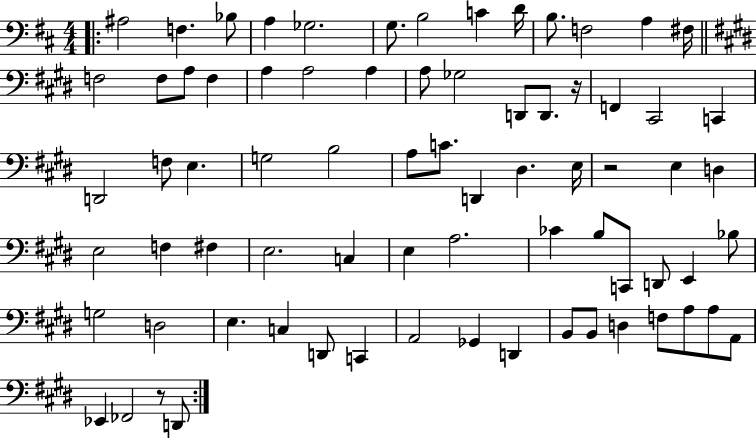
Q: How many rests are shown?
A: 3